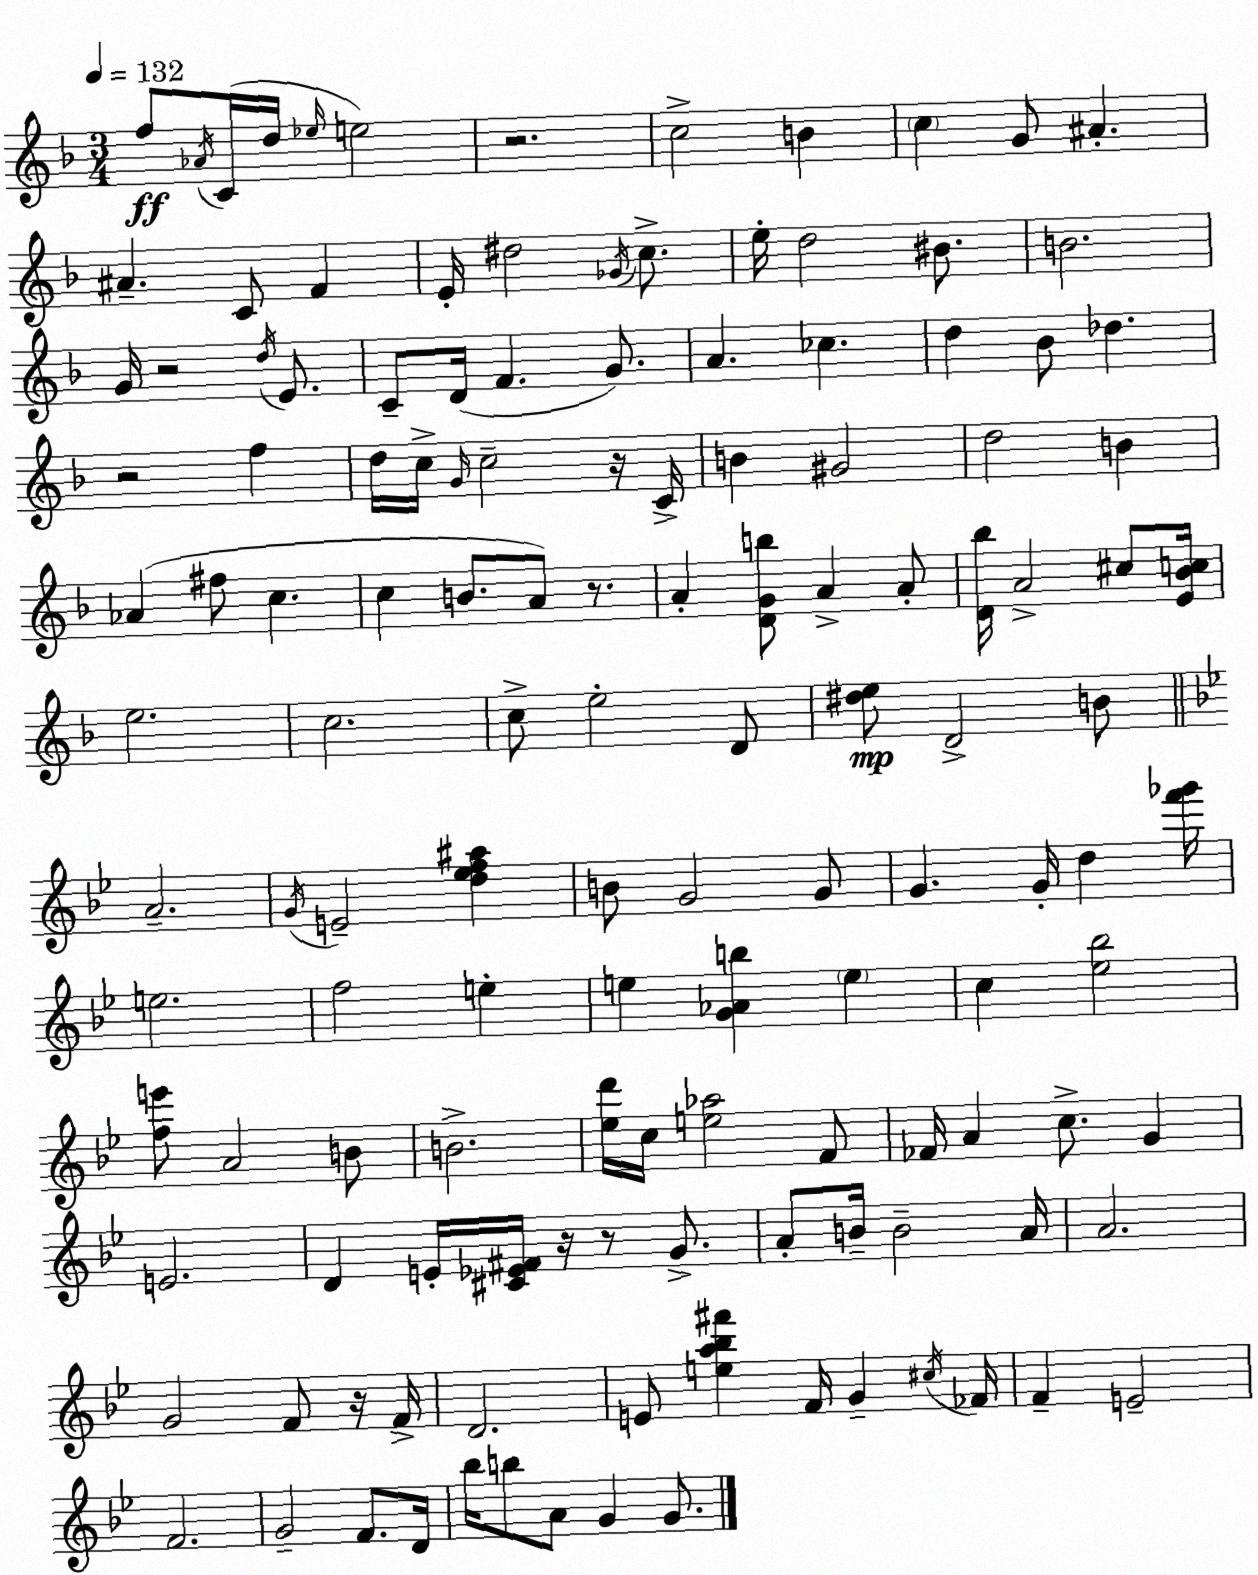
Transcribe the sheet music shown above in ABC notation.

X:1
T:
M:3/4
L:1/8
Q:1/4=132
K:Dm
!ff!f {/_A/2} (C/2 d/2 {_e/2} =e4) | z6 | !accent!c4 =B2 | c2 G .^A3 |
!tenuto!^A3 C F2 | .E/2 ^d4 {/_G/2} !accent!c3/2 | .e/2 d4 ^B3/2 | =B6 |
G/2 z4 {/d/2} E3/2 | !tenuto!C (D/2 F3 G3/2) | A3 _c3 | d2 B _d3 |
z4 f2 | d/2 !accent!c/2 {G/2} !tenuto!c4 z/2 !accent!C/2 | =B2 ^G4 | d4 =B2 |
(_A2 ^f c3 | c2 =B3/2 A) z3/2 | .A2 [DG=b] !accent!A2 .A | [Db]/2 !accent!A4 ^c [EB=c]/2 |
e6 | c6 | !accent!c .e4 D | !mp![^de] !accent!=D4 =B ||
K:Gm
!tenuto!A6 | {/G/2} !tenuto!=E4 [d_ef^a]2 | =B G4 G | G3 .G/2 d2 [f'_g']/2 |
=e6 | f4 .=e2 | =e2 [G_A=b]2 =e2 | c2 [eb]4 |
[f=e'] A4 =B | !accent!=B6 | [ed']/2 c/2 [=e_a]4 F | _F/2 A2 !accent!c3/2 G2 |
=E6 | D2 .=E/2 [^C_E^F]/2 z/2 z !accent!G3/2 | .A !tenuto!=B/2 !tenuto!=B4 A/2 | A6 |
G4 F z/2 !accent!F/2 | D6 | =E [=eab^f']2 =F/2 !tenuto!G2 {/^c/2} _F/2 | !tenuto!F2 !tenuto!=E4 |
F6 | !tenuto!G4 F3/2 D/2 | b/2 =b A G2 G3/2 |]